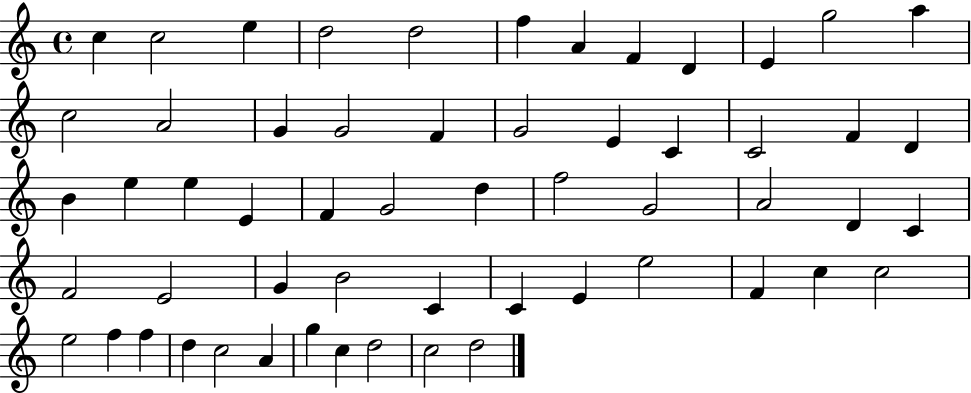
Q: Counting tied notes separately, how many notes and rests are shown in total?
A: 57